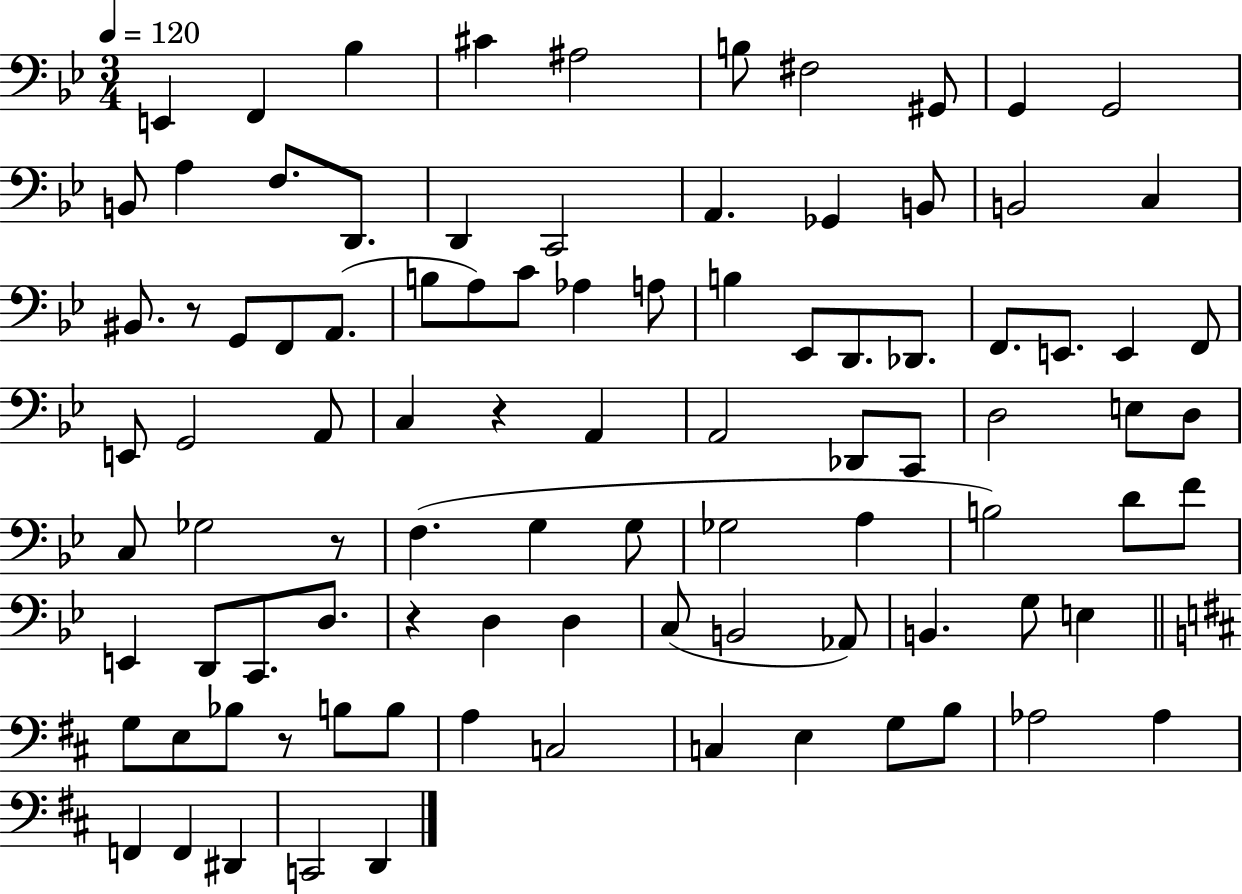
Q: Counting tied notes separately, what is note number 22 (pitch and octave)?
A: B#2